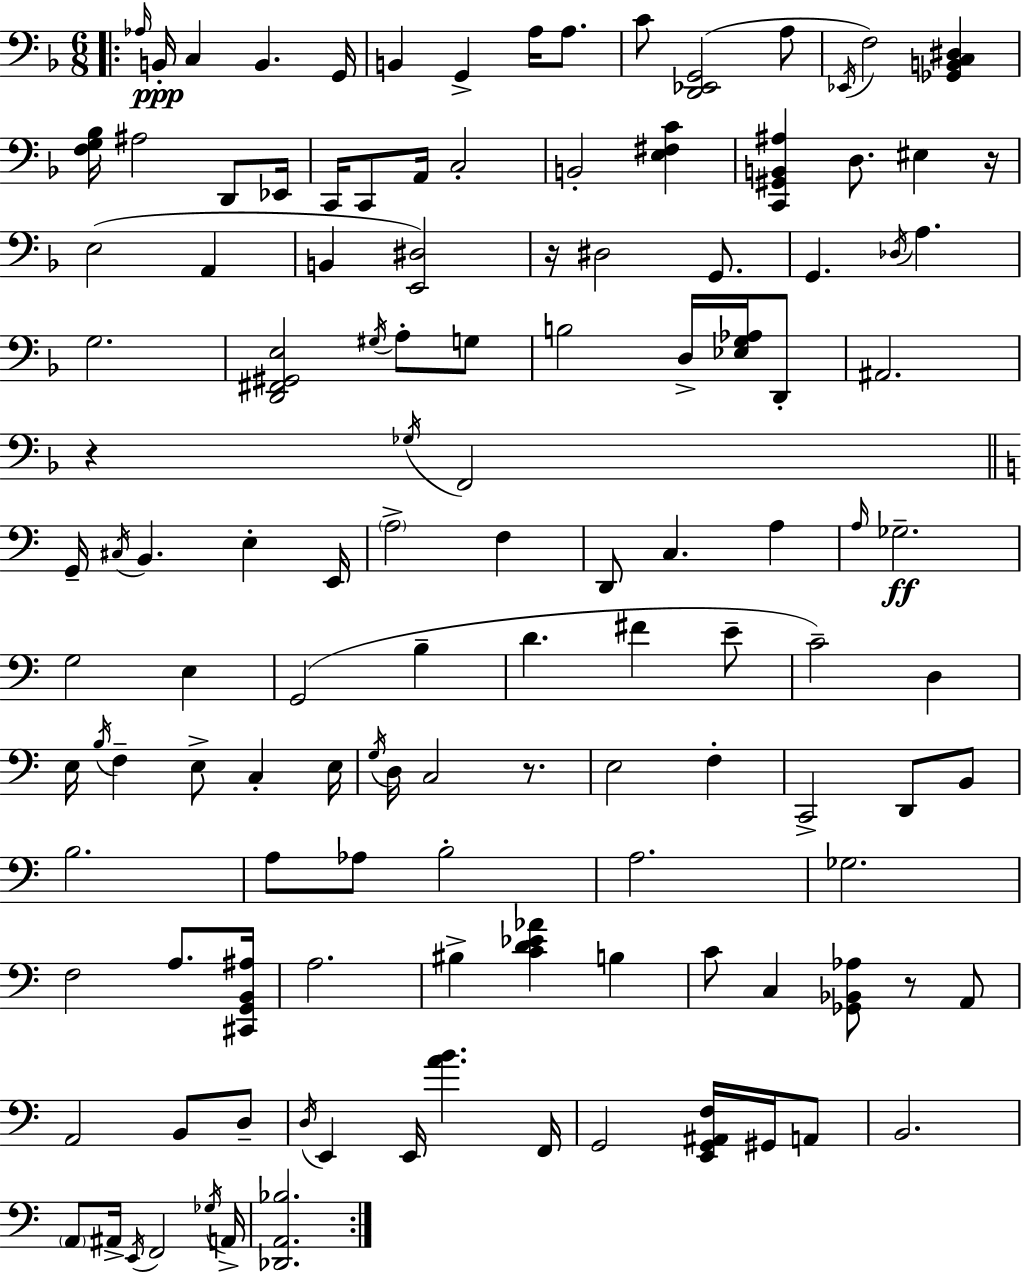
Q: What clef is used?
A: bass